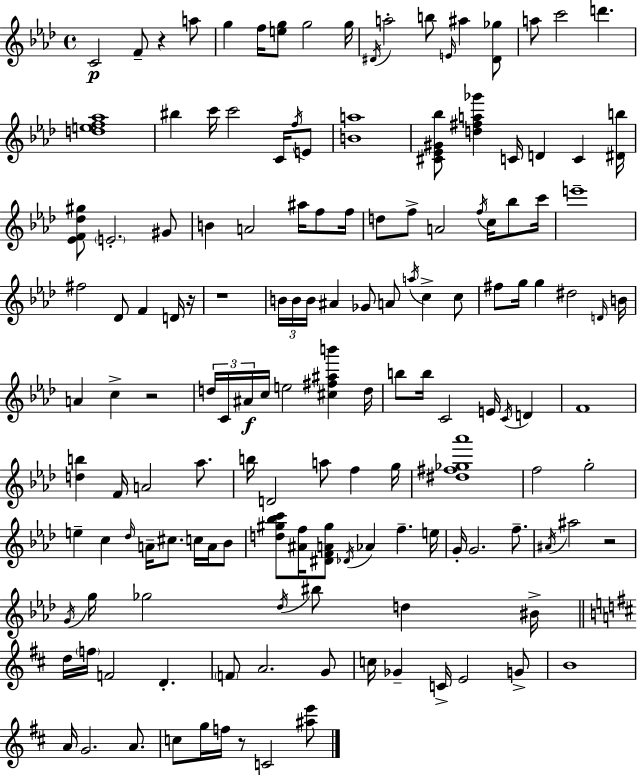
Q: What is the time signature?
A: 4/4